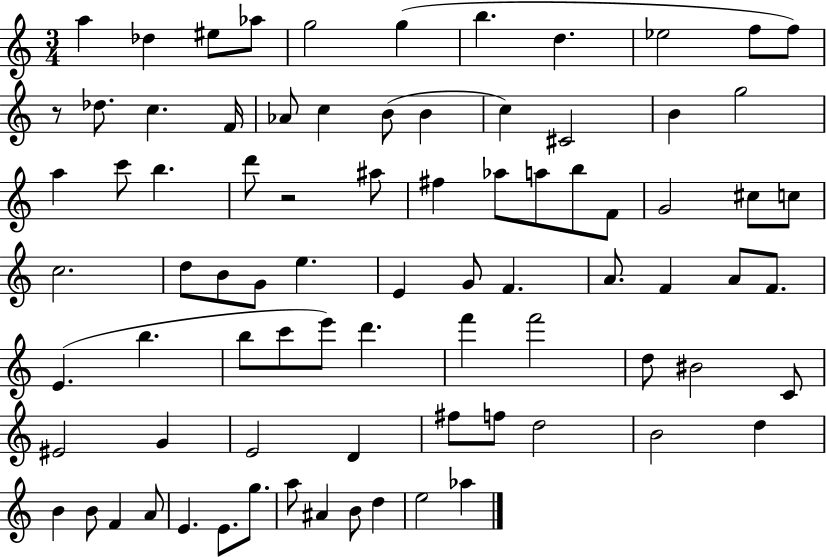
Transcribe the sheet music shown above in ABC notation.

X:1
T:
M:3/4
L:1/8
K:C
a2 _d2 ^e _a | g4 (g2 | b3 d3 | _e4 f f) |
z _d3/2 c3 F/2 | _A c2 (B B2 | c2) ^C4 | B2 g4 |
a2 c' b3 | d' z4 ^a | ^f2 _a =a b =F | G4 ^c =c |
c6 | d B G e3 | E2 G F3 | A3/2 F2 A F3/2 |
(E3 b3 | b c' e') d'3 | f'2 f'4 | d ^B4 C |
^E4 G2 | E4 D2 | ^f =f d4 | B4 d2 |
B2 B F2 A | E3 E3/2 g3/2 | a ^A2 B d2 | e4 _a2 |]